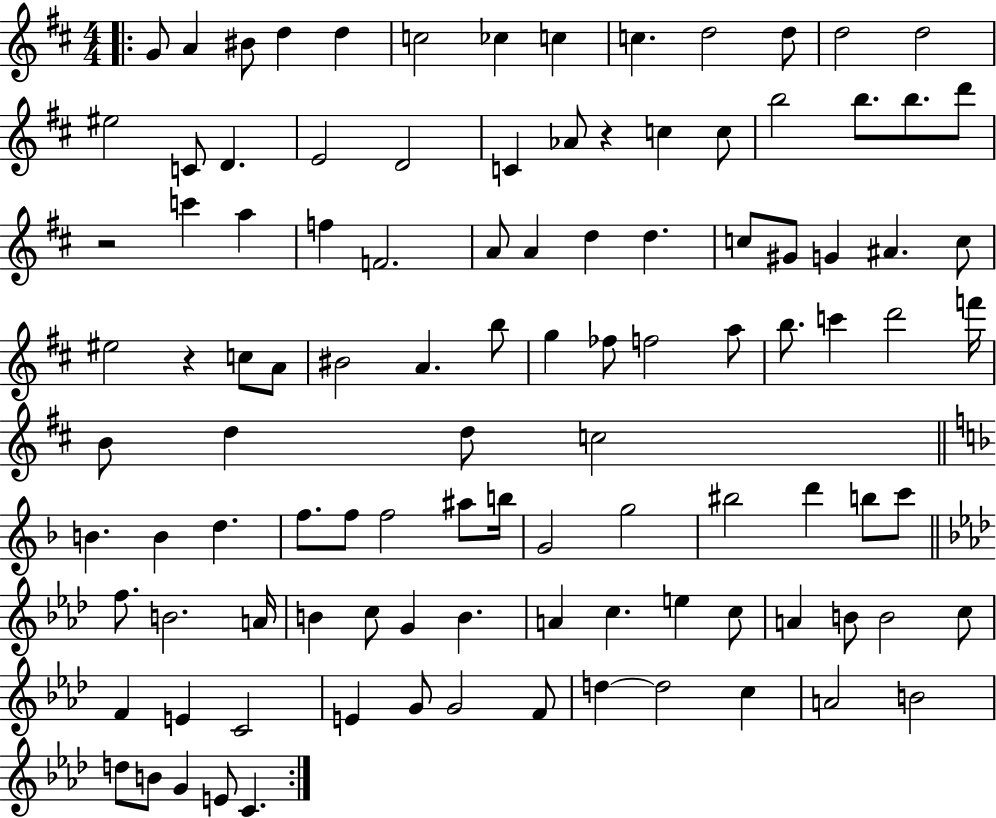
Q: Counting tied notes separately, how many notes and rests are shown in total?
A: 106